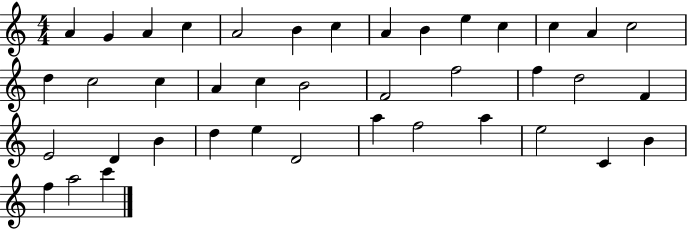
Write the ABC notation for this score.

X:1
T:
M:4/4
L:1/8
K:C
A2 G2 A2 c2 | A4 B2 c2 | A2 B2 e2 c2 | c2 A2 c4 |
d2 c4 c2 | A2 c2 B4 | F4 f4 | f2 d4 F2 |
E4 D2 B2 | d2 e2 D4 | a2 f4 a2 | e4 C2 B2 |
f2 a4 c'2 |]